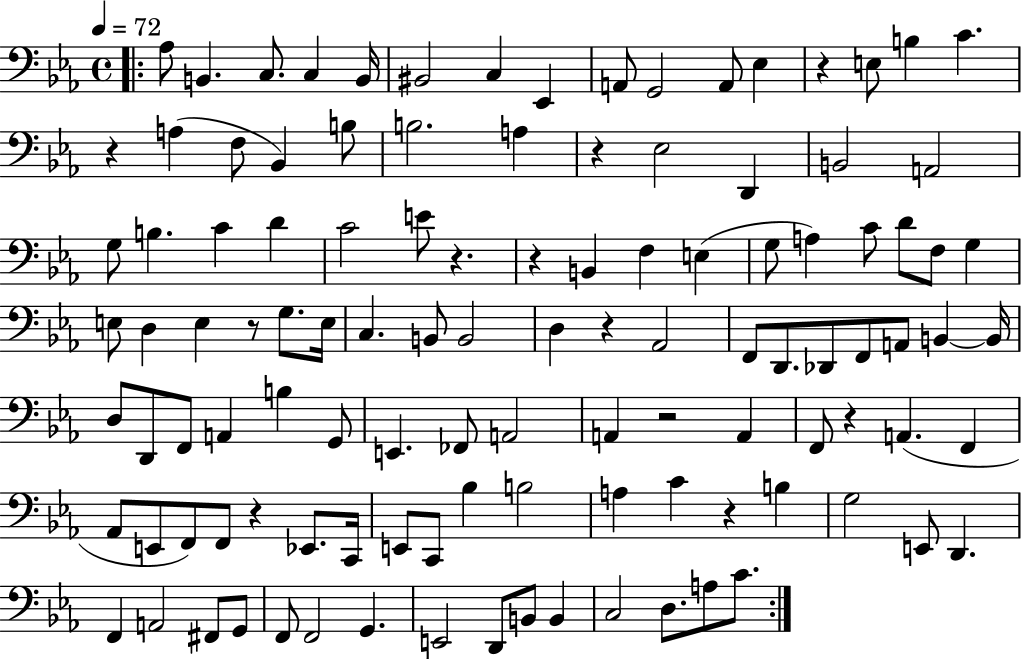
{
  \clef bass
  \time 4/4
  \defaultTimeSignature
  \key ees \major
  \tempo 4 = 72
  \repeat volta 2 { \bar ".|:" aes8 b,4. c8. c4 b,16 | bis,2 c4 ees,4 | a,8 g,2 a,8 ees4 | r4 e8 b4 c'4. | \break r4 a4( f8 bes,4) b8 | b2. a4 | r4 ees2 d,4 | b,2 a,2 | \break g8 b4. c'4 d'4 | c'2 e'8 r4. | r4 b,4 f4 e4( | g8 a4) c'8 d'8 f8 g4 | \break e8 d4 e4 r8 g8. e16 | c4. b,8 b,2 | d4 r4 aes,2 | f,8 d,8. des,8 f,8 a,8 b,4~ b,16 | \break d8 d,8 f,8 a,4 b4 g,8 | e,4. fes,8 a,2 | a,4 r2 a,4 | f,8 r4 a,4.( f,4 | \break aes,8 e,8 f,8) f,8 r4 ees,8. c,16 | e,8 c,8 bes4 b2 | a4 c'4 r4 b4 | g2 e,8 d,4. | \break f,4 a,2 fis,8 g,8 | f,8 f,2 g,4. | e,2 d,8 b,8 b,4 | c2 d8. a8 c'8. | \break }
}